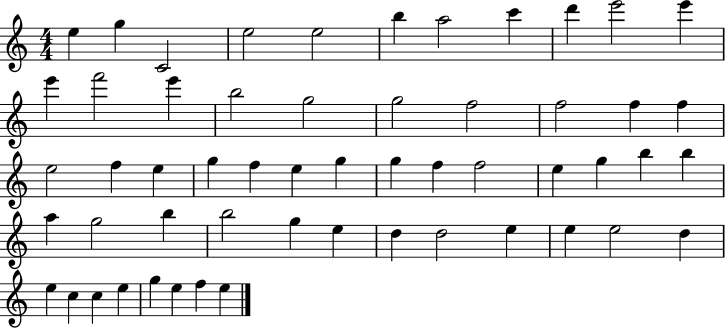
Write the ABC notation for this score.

X:1
T:
M:4/4
L:1/8
K:C
e2 g2 C4 | e4 e4 | b2 a4 c'2 | d'2 e'4 e'2 |
e'2 f'4 e'2 | b4 g4 | g4 f4 | f4 f2 f2 |
e4 f2 e2 | g2 f2 e2 g2 | g2 f2 f4 | e2 g2 b2 b2 |
a2 g4 b2 | b4 g2 e2 | d2 d4 e2 | e2 e4 d2 |
e2 c2 c2 e2 | g2 e2 f2 e2 |]